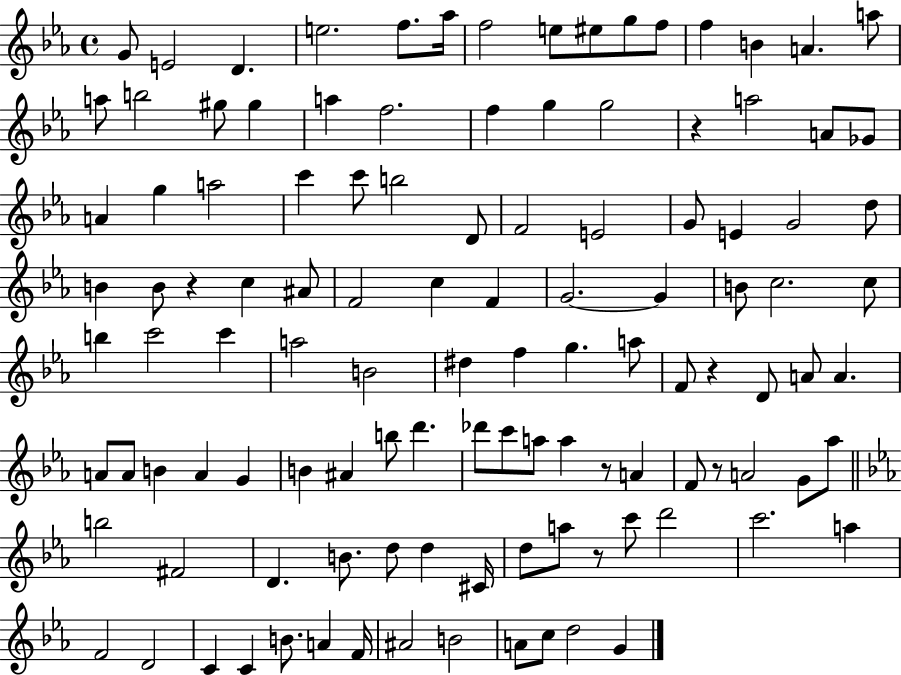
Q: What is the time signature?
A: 4/4